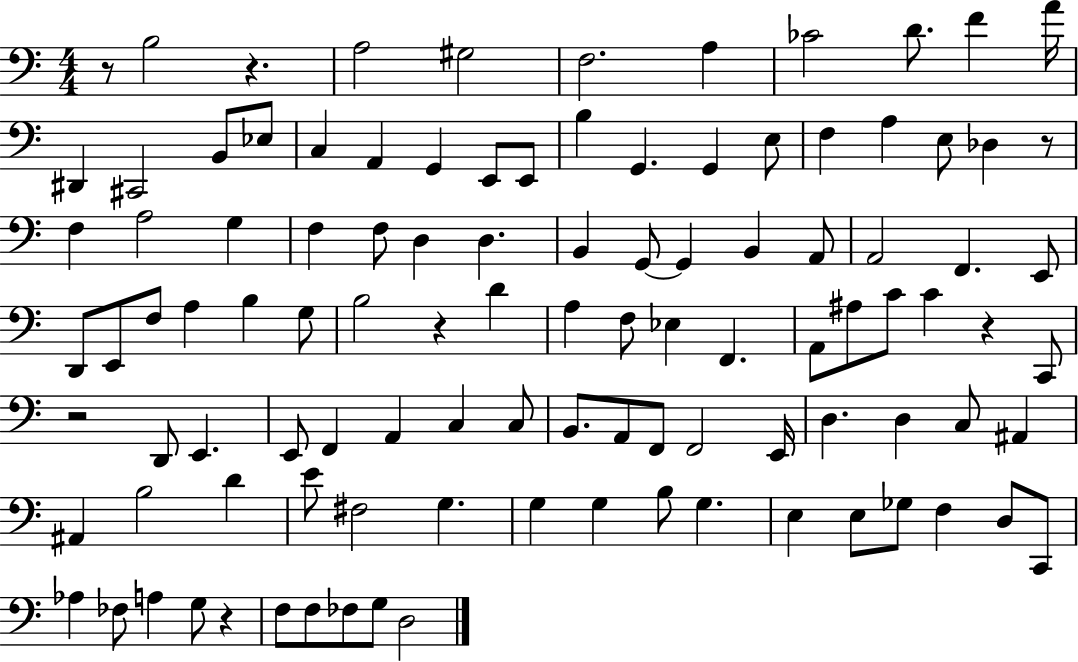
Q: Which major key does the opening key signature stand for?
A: C major